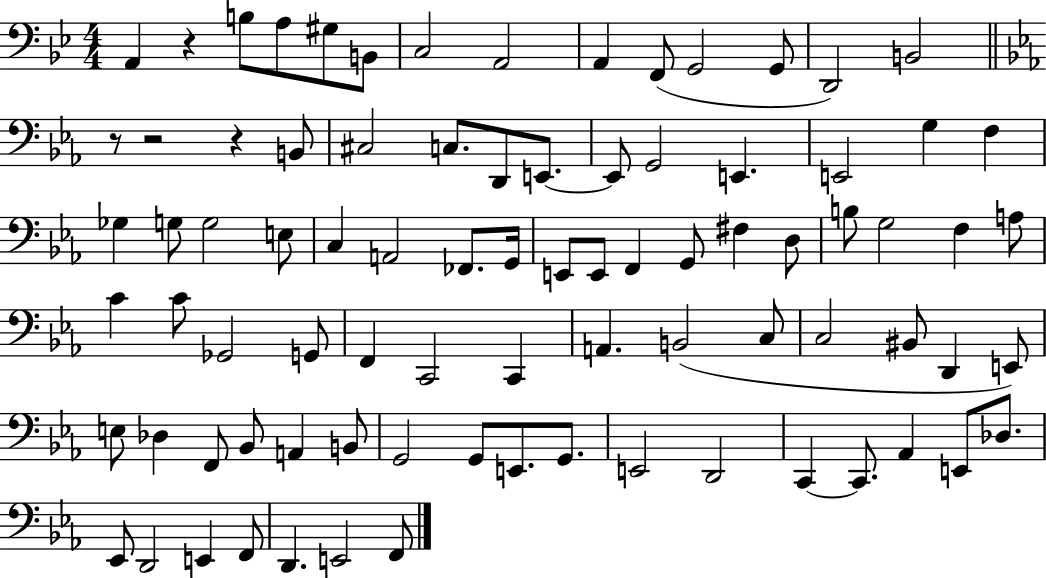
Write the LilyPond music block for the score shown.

{
  \clef bass
  \numericTimeSignature
  \time 4/4
  \key bes \major
  a,4 r4 b8 a8 gis8 b,8 | c2 a,2 | a,4 f,8( g,2 g,8 | d,2) b,2 | \break \bar "||" \break \key ees \major r8 r2 r4 b,8 | cis2 c8. d,8 e,8.~ | e,8 g,2 e,4. | e,2 g4 f4 | \break ges4 g8 g2 e8 | c4 a,2 fes,8. g,16 | e,8 e,8 f,4 g,8 fis4 d8 | b8 g2 f4 a8 | \break c'4 c'8 ges,2 g,8 | f,4 c,2 c,4 | a,4. b,2( c8 | c2 bis,8 d,4 e,8) | \break e8 des4 f,8 bes,8 a,4 b,8 | g,2 g,8 e,8. g,8. | e,2 d,2 | c,4~ c,8. aes,4 e,8 des8. | \break ees,8 d,2 e,4 f,8 | d,4. e,2 f,8 | \bar "|."
}